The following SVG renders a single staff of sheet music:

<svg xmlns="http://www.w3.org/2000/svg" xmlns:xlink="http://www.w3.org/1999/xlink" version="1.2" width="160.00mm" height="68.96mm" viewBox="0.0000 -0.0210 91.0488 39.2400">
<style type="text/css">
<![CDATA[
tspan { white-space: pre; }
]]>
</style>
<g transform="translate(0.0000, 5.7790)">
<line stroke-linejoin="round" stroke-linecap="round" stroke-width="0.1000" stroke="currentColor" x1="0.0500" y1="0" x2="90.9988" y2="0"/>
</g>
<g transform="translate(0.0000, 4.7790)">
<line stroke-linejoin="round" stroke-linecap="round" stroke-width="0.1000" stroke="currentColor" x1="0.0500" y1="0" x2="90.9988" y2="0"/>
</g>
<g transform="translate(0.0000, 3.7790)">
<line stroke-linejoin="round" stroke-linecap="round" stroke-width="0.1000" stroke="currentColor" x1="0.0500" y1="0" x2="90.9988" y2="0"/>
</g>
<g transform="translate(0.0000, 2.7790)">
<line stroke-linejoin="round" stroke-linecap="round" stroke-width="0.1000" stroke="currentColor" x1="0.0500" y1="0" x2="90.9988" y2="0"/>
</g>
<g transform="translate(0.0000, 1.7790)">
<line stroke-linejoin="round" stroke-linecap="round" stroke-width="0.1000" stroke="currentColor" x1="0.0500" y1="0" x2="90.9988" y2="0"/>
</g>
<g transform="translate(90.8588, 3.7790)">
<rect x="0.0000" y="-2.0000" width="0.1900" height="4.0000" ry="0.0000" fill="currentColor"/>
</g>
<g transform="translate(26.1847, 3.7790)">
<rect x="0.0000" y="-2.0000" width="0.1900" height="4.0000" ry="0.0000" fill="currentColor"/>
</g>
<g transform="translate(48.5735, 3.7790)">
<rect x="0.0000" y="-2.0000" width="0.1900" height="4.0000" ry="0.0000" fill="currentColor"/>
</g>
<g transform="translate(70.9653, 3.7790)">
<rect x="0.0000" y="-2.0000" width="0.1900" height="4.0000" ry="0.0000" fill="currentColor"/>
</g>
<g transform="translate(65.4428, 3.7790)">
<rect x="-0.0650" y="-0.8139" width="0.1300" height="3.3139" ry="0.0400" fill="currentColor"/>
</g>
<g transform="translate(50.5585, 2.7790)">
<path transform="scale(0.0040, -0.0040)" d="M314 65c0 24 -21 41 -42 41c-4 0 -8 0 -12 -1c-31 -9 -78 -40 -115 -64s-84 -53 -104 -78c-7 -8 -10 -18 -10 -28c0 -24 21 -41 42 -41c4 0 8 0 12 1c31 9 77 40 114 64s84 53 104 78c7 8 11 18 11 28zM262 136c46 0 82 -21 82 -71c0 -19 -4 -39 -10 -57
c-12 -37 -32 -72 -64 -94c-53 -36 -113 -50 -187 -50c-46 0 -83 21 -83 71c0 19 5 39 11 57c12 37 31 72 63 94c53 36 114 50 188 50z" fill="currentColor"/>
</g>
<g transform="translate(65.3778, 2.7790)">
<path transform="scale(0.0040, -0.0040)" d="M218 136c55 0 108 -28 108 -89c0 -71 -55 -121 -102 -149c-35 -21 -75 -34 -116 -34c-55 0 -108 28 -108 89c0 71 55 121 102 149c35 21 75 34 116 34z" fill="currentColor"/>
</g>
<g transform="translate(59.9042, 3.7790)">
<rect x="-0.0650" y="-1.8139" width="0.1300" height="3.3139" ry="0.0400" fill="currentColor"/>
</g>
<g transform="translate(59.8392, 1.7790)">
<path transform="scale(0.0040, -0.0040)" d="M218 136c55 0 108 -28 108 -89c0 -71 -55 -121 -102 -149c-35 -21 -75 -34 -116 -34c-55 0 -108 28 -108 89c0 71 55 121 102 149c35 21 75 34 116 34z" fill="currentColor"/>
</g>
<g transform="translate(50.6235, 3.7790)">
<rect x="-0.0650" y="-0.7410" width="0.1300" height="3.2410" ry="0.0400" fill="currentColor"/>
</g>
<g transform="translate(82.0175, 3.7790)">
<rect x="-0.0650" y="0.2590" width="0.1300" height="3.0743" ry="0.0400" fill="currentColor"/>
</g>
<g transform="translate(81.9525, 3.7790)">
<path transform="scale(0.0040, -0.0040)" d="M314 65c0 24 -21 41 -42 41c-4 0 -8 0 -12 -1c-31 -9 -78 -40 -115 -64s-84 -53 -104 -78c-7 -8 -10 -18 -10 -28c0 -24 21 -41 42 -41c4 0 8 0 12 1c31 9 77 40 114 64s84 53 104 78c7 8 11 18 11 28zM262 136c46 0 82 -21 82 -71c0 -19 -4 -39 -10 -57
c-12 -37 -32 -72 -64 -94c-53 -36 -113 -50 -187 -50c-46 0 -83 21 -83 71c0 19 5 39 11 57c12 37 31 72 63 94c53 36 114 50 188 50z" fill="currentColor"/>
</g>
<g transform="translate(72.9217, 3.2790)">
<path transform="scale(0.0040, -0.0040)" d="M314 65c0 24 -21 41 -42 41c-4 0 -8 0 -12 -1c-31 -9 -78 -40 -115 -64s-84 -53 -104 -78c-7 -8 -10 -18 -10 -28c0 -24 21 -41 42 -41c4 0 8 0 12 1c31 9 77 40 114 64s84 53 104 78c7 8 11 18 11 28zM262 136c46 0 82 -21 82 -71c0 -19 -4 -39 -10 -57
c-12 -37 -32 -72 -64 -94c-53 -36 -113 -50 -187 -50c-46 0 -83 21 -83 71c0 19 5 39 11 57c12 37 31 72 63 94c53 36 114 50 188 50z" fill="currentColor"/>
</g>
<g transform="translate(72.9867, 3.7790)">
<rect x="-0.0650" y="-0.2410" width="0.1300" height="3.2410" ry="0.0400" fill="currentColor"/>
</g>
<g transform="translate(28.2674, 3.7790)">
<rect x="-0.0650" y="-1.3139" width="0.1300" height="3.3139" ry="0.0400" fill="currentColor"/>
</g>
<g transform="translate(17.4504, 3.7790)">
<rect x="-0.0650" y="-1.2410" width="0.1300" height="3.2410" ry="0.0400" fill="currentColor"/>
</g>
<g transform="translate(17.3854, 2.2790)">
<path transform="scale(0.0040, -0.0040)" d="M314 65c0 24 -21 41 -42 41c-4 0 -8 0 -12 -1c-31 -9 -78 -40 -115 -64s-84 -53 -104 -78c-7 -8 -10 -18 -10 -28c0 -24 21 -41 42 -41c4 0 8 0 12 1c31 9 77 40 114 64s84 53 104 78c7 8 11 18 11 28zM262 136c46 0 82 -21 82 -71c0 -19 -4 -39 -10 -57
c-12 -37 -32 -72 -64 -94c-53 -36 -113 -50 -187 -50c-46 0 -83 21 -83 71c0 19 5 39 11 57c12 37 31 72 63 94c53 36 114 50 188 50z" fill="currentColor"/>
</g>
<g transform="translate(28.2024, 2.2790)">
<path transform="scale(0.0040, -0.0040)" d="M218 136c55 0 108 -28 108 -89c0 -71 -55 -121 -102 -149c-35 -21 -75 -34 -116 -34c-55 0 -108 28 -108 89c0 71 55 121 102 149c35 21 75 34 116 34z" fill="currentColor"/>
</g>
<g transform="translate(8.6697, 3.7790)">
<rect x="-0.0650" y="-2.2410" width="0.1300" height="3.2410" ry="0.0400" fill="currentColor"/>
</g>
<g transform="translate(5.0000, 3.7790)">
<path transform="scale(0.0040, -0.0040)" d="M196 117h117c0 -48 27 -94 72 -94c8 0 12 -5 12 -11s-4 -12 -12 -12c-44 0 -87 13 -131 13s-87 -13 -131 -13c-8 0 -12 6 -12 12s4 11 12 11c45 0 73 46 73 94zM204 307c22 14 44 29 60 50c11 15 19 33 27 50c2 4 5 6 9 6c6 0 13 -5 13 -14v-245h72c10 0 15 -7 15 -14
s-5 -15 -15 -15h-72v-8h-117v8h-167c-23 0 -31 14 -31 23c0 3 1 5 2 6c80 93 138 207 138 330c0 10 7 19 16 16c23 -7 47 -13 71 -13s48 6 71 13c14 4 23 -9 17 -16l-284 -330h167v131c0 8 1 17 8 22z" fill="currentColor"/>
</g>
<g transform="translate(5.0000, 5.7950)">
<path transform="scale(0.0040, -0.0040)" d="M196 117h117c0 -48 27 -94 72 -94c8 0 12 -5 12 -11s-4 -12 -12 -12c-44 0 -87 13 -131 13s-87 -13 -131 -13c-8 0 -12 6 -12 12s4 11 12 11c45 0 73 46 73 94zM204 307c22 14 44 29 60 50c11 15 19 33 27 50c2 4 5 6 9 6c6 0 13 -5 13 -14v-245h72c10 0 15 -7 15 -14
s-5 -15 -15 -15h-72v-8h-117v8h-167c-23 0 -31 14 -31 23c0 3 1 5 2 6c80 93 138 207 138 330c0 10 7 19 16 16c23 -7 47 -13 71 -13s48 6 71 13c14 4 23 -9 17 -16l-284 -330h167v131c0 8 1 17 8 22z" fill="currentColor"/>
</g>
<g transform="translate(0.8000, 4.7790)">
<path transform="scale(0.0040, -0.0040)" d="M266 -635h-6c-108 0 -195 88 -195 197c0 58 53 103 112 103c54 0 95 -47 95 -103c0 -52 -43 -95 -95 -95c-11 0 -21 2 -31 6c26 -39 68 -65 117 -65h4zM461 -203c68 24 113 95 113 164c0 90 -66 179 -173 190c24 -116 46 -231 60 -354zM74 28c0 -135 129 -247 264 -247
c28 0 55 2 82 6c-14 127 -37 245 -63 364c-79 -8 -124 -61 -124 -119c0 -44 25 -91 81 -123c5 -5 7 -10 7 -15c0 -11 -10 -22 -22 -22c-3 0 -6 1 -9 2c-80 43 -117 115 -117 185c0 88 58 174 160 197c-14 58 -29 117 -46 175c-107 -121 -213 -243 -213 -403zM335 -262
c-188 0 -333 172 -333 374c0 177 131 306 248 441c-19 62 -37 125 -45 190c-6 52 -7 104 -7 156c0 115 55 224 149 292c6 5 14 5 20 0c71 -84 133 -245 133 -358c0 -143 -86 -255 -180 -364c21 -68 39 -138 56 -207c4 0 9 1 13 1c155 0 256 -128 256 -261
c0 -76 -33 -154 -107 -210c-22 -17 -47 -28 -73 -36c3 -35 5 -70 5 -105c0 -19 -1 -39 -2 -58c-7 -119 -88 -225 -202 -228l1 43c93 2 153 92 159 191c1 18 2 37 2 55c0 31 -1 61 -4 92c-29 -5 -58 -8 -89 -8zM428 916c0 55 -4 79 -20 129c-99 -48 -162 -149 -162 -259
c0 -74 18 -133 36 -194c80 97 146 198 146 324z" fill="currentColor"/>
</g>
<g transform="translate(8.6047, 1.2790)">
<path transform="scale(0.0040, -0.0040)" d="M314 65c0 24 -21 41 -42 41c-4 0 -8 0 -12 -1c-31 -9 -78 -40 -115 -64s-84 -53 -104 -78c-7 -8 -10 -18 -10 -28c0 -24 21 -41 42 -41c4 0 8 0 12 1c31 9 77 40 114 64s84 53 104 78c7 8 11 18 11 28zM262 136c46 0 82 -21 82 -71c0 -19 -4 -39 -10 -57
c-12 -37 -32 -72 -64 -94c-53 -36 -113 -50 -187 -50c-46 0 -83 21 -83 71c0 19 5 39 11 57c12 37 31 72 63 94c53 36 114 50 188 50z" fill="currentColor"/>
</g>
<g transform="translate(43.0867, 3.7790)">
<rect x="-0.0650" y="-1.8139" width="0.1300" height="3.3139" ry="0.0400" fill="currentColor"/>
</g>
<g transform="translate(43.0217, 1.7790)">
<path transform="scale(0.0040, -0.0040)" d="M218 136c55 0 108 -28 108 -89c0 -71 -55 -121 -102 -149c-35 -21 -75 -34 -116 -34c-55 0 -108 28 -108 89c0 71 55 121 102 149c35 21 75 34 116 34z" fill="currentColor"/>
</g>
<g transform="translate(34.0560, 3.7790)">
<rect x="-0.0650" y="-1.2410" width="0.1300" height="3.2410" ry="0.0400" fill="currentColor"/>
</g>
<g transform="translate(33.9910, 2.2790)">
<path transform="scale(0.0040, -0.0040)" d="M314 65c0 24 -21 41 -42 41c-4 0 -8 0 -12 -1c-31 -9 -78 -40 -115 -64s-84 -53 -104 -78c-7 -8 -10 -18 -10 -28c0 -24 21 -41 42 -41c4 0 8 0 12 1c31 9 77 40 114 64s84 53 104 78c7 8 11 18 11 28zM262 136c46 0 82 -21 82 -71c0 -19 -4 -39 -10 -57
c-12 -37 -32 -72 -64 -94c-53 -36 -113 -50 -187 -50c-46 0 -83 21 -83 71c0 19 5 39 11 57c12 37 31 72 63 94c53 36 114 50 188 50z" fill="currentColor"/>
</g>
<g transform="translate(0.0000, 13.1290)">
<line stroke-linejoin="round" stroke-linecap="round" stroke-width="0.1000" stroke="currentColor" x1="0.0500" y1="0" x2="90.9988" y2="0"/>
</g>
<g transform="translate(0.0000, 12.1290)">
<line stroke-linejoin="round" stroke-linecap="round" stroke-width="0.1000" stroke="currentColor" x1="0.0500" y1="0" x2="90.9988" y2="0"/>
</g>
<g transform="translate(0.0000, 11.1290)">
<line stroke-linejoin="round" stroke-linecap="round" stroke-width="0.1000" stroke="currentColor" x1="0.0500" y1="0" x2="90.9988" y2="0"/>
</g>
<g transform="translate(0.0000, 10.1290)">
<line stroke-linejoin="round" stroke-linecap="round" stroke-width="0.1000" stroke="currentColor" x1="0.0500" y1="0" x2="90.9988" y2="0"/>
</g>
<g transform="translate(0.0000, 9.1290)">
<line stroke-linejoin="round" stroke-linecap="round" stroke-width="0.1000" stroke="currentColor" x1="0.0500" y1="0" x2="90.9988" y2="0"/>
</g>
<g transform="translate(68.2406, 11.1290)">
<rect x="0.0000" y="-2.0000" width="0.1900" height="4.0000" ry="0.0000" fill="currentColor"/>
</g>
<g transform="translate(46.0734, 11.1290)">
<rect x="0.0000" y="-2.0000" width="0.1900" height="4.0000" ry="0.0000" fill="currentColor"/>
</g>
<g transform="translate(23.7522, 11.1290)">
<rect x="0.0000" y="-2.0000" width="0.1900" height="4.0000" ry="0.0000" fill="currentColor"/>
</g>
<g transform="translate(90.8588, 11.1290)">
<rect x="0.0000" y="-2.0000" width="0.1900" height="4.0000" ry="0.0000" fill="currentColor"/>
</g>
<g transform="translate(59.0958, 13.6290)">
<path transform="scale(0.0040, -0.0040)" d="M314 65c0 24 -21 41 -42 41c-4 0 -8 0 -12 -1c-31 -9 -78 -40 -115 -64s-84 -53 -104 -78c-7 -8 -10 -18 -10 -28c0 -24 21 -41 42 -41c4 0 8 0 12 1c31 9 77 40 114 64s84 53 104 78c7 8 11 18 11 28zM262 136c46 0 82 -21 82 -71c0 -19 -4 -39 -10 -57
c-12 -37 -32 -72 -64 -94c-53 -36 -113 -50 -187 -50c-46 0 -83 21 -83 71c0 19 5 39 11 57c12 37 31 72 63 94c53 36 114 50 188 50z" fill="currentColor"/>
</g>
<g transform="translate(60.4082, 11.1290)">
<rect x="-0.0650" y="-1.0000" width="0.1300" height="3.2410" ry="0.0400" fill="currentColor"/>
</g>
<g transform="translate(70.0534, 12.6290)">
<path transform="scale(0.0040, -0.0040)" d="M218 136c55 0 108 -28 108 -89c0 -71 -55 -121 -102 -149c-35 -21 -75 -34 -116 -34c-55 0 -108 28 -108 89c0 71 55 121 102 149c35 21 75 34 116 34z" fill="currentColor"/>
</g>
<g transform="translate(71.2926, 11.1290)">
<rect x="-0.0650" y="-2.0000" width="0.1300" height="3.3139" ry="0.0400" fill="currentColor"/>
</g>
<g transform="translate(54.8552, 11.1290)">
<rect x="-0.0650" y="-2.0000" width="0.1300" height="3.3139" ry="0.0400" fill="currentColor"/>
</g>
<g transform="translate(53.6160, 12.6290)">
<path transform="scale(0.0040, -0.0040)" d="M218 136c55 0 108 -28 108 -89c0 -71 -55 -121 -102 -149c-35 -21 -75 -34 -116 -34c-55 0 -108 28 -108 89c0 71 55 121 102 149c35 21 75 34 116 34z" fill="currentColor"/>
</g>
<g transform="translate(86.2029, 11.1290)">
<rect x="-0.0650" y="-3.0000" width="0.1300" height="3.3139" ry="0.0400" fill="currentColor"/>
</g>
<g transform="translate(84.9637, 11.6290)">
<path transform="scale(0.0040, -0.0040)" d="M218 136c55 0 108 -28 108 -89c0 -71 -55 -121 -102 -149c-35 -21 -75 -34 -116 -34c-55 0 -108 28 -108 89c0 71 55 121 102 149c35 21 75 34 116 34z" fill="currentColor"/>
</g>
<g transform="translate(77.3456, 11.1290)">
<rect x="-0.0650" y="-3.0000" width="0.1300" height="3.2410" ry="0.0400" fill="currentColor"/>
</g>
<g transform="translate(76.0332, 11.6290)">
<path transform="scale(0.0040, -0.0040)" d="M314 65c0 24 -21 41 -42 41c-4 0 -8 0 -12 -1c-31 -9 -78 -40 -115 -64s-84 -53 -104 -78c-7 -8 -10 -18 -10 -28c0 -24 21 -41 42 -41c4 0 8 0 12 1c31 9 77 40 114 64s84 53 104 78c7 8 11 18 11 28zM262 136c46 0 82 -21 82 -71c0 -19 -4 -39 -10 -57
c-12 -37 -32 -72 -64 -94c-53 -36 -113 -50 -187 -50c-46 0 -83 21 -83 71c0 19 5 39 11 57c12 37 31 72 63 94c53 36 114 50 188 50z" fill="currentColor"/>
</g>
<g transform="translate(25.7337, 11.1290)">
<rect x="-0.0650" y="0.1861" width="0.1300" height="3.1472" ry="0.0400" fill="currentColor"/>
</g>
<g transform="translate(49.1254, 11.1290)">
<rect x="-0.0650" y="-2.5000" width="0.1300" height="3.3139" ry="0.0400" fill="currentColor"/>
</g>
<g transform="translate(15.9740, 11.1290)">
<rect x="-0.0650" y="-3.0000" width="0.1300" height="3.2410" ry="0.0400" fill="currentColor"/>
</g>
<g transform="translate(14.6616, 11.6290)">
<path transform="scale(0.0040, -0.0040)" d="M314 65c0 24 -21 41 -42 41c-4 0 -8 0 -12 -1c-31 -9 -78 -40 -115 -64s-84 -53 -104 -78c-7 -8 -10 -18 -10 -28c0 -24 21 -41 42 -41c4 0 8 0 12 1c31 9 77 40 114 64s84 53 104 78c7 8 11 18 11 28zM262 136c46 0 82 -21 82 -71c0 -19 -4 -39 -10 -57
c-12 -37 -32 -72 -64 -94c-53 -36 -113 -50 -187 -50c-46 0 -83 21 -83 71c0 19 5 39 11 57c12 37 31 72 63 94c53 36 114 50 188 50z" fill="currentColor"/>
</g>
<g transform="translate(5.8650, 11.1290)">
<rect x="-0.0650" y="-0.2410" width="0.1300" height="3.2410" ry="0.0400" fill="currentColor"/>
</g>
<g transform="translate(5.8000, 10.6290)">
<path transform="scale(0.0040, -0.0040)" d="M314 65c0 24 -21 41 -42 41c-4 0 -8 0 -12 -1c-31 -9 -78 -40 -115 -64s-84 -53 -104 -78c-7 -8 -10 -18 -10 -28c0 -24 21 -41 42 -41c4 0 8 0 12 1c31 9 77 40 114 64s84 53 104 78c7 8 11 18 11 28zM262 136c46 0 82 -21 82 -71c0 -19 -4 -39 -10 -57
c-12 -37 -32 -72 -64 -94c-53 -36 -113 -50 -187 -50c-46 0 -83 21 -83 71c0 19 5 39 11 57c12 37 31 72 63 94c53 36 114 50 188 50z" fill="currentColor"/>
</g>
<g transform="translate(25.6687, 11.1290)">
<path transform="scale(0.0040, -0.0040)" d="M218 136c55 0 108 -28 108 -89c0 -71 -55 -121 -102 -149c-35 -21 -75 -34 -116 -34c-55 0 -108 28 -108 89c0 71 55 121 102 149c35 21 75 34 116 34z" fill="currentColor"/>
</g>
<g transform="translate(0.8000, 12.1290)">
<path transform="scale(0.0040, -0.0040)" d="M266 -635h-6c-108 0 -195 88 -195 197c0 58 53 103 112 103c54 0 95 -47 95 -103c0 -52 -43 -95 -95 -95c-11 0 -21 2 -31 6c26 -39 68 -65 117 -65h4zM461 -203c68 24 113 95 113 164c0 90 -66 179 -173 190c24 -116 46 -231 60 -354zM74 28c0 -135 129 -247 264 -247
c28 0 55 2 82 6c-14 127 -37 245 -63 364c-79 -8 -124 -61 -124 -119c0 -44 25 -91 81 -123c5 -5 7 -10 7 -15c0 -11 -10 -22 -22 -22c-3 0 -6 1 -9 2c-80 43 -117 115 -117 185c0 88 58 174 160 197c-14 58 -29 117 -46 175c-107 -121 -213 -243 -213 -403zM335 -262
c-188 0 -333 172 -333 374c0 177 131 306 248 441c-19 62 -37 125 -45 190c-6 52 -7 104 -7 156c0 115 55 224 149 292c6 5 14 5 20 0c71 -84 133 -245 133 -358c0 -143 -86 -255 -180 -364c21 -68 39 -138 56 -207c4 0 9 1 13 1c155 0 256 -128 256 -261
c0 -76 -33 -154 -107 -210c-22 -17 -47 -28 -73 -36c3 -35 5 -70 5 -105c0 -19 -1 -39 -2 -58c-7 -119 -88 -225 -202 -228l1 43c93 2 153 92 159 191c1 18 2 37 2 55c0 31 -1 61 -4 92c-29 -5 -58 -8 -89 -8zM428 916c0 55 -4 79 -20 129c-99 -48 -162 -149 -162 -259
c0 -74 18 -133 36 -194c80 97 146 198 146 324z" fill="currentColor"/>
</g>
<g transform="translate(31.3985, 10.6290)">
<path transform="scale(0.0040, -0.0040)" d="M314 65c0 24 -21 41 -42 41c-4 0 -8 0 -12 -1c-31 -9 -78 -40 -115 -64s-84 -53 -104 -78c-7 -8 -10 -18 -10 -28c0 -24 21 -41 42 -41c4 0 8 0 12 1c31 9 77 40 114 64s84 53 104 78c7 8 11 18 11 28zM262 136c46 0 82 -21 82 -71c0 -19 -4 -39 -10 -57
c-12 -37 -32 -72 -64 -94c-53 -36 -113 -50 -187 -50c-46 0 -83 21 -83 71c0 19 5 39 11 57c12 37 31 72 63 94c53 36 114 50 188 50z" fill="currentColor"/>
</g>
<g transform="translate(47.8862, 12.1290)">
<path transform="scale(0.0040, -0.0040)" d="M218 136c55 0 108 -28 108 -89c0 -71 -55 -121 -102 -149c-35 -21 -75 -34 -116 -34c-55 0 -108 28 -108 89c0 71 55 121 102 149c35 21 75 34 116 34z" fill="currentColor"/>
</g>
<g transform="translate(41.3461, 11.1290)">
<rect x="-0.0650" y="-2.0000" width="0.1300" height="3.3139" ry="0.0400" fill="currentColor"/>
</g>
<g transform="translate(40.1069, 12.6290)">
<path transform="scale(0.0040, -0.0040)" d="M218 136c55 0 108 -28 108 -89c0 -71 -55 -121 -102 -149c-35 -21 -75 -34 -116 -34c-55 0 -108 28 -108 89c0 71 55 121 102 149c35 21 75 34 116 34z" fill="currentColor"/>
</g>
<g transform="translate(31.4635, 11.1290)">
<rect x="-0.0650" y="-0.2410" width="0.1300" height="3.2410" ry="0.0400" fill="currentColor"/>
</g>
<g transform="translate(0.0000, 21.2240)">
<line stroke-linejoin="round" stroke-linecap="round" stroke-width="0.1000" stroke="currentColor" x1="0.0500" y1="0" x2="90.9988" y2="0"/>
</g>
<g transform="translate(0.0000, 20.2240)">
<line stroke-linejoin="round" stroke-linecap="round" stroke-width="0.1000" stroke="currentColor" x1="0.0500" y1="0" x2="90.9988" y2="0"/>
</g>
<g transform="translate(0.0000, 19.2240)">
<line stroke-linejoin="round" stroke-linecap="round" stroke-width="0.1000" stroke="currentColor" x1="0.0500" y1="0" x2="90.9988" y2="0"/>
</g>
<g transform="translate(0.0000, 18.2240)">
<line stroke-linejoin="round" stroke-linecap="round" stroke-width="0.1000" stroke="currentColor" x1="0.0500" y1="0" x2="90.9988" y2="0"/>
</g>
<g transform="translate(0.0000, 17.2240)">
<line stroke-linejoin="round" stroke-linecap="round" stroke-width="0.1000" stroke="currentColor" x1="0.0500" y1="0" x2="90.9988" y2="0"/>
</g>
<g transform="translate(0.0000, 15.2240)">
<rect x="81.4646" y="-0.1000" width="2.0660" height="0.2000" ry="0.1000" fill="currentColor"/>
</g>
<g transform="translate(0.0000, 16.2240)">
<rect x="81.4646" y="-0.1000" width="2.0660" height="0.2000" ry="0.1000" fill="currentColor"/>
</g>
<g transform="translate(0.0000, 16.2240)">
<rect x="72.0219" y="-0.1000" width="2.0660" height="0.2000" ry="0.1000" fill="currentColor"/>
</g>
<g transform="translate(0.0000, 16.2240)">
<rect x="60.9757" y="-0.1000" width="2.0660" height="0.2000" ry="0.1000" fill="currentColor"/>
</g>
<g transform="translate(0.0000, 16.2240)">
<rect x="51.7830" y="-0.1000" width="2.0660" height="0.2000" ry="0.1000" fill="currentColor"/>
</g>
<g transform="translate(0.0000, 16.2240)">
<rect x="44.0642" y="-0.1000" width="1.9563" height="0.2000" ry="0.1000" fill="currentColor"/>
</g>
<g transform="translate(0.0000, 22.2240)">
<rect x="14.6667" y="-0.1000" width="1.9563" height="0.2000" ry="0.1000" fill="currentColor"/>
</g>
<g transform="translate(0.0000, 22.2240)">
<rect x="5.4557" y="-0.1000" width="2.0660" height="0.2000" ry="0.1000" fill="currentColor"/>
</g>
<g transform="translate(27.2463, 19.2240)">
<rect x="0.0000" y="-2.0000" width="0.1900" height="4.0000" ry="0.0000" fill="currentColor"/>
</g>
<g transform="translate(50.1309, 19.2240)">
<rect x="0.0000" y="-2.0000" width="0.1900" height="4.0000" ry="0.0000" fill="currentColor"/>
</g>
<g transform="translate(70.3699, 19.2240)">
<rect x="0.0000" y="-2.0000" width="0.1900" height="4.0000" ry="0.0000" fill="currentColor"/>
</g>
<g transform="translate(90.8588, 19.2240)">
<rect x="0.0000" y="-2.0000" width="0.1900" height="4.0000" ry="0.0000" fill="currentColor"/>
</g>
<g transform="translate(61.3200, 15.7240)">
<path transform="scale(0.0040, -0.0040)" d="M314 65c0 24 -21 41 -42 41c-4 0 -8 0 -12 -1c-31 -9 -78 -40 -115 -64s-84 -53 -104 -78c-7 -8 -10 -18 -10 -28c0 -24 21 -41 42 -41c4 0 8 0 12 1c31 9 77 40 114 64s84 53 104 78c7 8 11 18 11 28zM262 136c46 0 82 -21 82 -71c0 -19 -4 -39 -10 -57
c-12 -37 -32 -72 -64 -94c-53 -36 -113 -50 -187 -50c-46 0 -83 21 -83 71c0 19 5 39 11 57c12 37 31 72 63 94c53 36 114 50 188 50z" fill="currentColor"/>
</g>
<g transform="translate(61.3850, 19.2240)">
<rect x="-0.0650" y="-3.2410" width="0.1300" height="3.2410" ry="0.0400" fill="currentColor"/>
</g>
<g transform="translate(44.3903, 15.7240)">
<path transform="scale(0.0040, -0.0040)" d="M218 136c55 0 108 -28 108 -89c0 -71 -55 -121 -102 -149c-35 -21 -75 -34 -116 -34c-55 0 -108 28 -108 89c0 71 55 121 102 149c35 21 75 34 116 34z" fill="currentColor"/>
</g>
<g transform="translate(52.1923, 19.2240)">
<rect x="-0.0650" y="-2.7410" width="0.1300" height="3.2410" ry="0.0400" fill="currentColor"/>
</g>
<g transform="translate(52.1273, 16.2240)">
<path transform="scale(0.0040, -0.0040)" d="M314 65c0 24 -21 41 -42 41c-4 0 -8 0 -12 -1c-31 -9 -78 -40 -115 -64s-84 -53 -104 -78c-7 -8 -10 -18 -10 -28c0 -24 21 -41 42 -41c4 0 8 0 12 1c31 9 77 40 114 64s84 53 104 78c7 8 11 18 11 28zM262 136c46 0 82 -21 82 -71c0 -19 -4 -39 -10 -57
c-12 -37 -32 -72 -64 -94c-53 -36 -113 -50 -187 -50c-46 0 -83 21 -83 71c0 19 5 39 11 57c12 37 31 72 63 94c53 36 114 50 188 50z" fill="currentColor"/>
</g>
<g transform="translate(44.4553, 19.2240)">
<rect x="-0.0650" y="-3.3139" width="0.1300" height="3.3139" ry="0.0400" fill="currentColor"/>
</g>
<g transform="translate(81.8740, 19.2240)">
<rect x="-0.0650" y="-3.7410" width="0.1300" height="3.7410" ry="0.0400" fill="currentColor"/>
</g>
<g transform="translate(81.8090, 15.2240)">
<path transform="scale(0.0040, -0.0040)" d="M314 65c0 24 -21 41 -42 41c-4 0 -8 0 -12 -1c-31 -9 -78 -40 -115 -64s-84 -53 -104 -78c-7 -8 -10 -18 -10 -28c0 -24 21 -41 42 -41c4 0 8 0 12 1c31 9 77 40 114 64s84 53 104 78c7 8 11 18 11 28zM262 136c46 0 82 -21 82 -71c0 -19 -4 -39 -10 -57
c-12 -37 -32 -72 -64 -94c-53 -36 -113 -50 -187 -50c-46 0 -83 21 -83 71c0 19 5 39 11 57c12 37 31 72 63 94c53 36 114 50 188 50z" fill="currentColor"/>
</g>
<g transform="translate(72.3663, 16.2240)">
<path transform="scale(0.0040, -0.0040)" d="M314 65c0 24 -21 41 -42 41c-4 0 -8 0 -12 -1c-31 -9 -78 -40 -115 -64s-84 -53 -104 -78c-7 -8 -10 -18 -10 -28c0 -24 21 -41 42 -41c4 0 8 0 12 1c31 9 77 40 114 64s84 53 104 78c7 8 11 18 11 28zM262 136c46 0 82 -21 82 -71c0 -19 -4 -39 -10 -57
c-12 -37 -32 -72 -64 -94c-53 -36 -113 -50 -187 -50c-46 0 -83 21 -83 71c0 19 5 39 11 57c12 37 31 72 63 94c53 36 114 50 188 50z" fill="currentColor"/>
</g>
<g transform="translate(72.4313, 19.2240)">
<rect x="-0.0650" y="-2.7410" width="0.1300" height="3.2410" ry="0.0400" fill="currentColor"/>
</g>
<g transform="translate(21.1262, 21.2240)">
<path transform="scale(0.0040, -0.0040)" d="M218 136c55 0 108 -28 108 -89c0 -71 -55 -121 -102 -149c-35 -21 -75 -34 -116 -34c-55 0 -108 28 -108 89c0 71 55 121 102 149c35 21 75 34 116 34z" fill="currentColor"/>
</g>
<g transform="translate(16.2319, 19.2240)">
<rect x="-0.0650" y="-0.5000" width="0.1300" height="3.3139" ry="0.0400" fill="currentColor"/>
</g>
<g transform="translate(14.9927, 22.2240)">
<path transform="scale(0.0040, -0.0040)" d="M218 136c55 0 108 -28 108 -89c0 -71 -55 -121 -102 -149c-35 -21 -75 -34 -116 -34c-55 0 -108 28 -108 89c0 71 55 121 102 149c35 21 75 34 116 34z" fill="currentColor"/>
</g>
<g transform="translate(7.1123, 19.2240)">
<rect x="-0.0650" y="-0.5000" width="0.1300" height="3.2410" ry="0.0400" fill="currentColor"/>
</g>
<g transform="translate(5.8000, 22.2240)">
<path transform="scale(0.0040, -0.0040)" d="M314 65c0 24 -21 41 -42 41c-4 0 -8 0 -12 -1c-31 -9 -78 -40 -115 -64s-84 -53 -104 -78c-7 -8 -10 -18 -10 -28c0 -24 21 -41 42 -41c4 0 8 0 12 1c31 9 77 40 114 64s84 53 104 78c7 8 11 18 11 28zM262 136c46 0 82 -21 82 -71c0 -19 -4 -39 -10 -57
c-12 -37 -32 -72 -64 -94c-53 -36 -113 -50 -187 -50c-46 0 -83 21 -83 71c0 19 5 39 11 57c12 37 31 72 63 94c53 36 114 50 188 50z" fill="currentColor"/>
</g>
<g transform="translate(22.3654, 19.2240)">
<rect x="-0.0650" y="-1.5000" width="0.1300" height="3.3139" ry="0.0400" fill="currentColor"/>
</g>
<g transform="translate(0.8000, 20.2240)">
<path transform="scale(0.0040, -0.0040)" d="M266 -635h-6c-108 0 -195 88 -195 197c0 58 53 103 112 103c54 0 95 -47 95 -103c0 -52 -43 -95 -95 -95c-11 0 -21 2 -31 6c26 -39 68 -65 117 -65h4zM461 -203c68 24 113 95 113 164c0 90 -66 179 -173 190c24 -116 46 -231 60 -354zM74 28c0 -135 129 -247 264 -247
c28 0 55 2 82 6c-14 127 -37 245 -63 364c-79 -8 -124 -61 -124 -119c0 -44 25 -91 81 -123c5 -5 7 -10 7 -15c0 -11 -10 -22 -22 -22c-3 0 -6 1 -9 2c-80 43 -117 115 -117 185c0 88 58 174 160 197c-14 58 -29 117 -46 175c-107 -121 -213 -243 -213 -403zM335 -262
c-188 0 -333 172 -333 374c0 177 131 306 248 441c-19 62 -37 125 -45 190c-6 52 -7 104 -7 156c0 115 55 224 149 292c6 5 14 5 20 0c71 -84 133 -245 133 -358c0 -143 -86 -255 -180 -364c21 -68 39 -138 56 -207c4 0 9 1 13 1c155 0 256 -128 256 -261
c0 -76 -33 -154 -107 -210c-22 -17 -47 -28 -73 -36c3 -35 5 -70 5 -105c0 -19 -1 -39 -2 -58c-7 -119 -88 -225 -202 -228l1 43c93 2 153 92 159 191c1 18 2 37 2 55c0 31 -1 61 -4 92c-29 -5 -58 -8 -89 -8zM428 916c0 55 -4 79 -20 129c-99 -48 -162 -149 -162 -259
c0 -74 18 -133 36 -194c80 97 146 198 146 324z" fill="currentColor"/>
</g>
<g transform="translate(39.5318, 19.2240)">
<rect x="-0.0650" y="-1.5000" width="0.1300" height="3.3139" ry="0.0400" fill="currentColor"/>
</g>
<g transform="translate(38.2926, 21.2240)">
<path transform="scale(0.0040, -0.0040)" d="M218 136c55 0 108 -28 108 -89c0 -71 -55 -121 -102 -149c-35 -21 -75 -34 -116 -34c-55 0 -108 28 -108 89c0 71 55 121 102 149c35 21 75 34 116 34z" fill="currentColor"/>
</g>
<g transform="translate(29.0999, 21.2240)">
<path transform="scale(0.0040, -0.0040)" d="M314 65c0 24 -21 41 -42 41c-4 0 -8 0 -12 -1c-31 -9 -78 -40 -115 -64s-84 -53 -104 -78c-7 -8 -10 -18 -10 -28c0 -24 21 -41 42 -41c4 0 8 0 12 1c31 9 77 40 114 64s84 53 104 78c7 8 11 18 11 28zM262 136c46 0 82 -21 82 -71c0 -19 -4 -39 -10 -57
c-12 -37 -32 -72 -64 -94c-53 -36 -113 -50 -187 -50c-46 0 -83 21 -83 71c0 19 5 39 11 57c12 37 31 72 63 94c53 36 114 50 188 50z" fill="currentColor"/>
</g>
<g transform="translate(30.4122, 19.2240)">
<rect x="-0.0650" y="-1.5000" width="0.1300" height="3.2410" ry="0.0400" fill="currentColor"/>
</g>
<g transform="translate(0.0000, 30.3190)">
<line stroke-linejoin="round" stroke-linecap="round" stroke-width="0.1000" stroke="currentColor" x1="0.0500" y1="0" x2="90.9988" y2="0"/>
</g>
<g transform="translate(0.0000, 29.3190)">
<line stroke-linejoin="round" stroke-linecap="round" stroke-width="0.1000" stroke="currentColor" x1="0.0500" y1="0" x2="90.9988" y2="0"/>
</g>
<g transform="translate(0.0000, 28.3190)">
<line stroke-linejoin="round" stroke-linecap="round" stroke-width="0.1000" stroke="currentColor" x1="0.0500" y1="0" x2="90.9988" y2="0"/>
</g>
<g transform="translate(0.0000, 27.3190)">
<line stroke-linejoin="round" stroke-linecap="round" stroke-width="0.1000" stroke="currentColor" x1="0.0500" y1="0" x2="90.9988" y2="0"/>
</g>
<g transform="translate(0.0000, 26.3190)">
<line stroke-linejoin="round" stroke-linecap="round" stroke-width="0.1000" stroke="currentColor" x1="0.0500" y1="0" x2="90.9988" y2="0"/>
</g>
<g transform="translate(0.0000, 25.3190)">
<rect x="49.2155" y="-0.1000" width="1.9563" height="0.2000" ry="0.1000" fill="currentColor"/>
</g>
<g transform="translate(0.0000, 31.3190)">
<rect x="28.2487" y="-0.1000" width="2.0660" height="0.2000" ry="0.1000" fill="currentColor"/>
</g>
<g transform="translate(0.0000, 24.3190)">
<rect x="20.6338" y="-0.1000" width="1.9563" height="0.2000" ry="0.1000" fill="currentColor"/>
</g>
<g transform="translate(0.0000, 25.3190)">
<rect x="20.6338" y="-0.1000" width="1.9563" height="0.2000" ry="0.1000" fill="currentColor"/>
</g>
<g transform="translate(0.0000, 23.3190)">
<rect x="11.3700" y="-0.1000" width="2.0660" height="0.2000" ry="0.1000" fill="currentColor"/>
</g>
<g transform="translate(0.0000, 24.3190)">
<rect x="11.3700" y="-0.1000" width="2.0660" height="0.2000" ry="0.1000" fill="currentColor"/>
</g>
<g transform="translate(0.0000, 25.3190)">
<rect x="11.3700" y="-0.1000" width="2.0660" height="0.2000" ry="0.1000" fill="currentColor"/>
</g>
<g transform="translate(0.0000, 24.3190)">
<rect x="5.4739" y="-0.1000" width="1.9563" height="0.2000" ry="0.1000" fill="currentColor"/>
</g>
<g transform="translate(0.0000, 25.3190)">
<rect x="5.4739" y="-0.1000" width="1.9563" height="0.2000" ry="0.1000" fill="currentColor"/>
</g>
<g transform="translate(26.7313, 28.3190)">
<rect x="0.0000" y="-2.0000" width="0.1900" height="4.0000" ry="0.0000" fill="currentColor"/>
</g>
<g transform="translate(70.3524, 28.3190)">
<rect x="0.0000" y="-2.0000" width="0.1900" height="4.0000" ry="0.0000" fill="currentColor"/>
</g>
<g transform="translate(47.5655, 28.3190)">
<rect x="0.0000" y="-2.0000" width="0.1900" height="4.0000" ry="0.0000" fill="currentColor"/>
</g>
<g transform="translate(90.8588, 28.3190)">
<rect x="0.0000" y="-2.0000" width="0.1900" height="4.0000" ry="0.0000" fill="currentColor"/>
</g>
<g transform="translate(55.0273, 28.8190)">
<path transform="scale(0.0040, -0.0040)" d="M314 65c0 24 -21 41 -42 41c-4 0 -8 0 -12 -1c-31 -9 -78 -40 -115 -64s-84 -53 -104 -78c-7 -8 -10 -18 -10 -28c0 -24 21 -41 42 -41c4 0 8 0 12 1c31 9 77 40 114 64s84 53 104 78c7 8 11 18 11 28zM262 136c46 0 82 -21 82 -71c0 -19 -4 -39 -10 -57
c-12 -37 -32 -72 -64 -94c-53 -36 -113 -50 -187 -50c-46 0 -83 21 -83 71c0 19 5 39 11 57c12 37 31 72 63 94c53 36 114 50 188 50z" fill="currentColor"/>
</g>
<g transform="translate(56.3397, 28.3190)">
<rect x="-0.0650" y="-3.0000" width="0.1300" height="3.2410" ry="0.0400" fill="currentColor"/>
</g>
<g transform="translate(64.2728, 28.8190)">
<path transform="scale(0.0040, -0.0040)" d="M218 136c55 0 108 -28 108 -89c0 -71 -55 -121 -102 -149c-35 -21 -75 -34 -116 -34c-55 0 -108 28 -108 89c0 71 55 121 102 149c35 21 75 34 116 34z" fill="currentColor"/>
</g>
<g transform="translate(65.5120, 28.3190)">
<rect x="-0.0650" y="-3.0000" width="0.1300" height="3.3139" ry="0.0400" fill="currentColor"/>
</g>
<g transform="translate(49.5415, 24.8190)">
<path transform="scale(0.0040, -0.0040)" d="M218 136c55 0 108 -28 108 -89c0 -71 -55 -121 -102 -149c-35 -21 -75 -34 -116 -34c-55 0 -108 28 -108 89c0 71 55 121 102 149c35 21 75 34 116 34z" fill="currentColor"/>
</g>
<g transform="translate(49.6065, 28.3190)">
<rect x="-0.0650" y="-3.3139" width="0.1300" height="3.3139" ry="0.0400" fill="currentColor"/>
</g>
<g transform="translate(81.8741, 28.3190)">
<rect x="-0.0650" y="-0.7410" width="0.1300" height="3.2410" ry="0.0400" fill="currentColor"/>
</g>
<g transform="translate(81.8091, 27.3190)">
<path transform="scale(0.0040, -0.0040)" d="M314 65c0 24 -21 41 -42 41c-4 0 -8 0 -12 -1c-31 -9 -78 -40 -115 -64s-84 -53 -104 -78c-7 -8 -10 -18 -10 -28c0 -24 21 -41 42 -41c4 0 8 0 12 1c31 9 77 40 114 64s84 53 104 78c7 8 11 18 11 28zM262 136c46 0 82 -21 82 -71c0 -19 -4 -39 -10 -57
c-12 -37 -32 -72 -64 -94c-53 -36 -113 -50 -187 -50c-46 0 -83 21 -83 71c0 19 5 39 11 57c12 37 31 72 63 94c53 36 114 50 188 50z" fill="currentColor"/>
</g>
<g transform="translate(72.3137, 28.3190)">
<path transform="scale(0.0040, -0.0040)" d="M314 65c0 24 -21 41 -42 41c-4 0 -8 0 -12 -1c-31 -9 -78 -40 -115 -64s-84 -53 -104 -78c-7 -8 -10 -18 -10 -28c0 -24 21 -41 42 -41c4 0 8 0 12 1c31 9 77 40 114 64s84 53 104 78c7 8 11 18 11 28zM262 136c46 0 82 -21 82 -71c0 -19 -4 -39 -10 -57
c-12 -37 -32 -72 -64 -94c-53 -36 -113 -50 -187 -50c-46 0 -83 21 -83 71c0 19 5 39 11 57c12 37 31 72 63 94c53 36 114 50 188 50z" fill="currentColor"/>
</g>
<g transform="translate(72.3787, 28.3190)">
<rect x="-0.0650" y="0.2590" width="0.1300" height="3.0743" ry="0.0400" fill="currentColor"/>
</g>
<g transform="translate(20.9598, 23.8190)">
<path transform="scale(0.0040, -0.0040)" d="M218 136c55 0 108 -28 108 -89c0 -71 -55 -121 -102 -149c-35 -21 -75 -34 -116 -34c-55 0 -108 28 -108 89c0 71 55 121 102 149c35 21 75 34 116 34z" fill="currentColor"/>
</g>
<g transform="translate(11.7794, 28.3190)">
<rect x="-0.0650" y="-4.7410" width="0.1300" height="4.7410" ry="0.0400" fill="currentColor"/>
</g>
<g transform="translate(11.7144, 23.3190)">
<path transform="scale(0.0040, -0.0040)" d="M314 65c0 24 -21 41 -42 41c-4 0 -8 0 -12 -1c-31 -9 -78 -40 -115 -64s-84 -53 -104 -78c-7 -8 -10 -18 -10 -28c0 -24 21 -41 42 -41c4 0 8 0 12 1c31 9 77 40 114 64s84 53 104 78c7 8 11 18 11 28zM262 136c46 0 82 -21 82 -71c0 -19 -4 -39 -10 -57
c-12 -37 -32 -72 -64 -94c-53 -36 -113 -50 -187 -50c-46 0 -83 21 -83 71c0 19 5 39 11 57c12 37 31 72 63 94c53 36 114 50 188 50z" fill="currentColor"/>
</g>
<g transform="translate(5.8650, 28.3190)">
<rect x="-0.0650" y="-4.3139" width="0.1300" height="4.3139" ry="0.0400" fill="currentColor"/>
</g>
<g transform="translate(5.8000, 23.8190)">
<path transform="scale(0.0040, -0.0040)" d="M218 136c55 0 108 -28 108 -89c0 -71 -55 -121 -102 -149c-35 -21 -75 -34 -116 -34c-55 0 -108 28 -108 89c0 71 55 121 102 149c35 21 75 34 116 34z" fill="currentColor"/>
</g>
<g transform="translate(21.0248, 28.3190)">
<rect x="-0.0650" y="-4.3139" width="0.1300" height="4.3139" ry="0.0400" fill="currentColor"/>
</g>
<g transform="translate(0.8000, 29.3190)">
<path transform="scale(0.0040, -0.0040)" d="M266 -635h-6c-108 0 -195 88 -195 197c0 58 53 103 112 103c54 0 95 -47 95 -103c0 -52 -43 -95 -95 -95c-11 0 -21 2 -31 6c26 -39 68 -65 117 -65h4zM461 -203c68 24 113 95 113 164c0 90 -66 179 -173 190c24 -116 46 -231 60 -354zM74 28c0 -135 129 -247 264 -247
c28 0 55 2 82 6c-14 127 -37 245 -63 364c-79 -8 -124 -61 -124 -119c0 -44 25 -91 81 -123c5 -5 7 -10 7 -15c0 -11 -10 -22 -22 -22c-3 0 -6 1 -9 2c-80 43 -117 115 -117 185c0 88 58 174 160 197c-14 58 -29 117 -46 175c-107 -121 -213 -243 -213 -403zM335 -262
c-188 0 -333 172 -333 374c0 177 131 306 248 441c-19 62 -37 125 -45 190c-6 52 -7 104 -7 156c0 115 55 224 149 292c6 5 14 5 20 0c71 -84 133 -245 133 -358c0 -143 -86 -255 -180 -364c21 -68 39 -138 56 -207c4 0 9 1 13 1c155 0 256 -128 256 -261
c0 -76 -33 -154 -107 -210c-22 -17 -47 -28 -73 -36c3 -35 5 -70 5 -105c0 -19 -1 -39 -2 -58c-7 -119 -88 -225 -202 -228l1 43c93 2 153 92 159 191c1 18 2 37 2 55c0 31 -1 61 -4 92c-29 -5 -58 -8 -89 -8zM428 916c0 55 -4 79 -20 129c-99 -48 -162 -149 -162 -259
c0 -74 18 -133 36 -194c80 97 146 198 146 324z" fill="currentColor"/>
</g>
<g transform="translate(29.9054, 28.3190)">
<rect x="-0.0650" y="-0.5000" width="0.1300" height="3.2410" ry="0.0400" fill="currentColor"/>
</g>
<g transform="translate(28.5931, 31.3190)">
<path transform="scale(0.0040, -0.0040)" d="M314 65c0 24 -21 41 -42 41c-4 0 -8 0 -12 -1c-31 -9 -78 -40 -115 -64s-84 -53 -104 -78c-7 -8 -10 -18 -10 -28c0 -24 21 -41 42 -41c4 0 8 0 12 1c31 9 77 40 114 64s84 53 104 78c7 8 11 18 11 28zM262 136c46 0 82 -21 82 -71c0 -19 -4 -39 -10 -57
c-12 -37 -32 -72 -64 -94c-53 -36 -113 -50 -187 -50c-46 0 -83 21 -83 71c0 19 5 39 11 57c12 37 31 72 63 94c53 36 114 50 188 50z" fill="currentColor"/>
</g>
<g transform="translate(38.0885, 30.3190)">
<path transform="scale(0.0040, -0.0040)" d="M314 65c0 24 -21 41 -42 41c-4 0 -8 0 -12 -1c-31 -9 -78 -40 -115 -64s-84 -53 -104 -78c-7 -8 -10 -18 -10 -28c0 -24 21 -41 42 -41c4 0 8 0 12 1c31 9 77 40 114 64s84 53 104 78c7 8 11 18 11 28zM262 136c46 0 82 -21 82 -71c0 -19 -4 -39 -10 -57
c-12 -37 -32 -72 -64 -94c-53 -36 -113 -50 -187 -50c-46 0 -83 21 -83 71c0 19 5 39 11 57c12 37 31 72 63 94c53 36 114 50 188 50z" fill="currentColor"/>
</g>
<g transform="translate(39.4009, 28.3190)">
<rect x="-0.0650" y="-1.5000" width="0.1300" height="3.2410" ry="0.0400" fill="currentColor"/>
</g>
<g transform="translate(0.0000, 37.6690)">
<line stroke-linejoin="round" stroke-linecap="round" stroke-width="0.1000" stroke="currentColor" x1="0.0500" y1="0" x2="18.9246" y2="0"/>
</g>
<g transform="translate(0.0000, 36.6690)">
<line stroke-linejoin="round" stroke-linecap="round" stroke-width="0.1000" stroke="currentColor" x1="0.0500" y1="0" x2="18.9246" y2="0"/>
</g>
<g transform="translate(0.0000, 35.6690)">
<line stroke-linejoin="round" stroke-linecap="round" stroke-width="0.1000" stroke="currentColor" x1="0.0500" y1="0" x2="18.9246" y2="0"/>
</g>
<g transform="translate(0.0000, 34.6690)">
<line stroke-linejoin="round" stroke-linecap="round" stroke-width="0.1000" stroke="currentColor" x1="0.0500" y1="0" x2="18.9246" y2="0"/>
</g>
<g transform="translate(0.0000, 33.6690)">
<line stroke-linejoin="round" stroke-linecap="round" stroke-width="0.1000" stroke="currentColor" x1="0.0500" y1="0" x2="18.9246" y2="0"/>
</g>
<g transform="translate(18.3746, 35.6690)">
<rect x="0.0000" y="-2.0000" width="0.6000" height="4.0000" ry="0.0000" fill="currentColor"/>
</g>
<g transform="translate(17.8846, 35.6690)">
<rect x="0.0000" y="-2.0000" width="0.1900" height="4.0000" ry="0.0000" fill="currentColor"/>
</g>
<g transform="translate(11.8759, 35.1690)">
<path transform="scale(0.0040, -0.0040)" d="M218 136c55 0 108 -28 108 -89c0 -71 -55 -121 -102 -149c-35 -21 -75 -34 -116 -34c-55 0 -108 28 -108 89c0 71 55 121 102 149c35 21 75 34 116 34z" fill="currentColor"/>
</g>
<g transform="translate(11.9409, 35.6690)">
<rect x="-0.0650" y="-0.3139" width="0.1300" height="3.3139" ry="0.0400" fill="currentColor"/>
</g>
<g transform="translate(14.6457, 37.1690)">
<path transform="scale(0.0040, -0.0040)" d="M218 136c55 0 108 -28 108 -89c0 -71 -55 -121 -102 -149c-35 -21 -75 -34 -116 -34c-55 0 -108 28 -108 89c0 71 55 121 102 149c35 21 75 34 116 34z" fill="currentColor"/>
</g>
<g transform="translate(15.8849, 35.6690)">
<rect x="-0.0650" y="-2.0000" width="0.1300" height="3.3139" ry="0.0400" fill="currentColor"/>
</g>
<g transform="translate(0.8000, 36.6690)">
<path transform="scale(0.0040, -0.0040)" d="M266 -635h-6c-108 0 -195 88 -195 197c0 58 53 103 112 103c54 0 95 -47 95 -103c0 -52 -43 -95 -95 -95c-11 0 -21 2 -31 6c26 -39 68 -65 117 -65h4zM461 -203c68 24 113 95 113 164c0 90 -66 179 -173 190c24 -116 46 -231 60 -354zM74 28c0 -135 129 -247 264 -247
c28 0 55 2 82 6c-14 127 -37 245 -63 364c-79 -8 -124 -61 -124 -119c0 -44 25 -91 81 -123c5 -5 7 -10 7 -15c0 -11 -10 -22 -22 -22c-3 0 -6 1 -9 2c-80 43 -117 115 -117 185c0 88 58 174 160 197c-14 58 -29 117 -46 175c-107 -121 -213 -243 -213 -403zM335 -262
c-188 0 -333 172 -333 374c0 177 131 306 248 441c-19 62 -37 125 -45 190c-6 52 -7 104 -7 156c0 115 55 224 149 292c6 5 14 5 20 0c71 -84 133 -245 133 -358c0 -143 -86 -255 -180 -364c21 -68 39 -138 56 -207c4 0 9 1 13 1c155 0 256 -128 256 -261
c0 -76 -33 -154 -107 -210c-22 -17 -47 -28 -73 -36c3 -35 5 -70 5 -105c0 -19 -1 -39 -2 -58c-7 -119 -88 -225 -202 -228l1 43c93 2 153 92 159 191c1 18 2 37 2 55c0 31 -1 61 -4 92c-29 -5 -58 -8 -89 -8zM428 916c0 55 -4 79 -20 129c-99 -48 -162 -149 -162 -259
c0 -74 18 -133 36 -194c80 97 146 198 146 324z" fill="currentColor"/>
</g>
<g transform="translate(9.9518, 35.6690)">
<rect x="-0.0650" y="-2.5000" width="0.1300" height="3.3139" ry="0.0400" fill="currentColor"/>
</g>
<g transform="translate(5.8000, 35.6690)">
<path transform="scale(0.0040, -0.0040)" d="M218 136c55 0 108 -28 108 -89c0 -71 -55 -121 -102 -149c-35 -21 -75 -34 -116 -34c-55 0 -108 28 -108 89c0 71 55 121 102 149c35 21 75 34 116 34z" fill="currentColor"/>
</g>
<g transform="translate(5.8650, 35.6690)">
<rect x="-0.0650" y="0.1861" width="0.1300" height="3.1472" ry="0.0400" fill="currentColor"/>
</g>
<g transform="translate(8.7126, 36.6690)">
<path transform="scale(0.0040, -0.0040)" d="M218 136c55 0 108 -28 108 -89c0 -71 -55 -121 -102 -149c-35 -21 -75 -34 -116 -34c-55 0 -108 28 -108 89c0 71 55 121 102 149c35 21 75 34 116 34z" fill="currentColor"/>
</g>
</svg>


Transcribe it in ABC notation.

X:1
T:
M:4/4
L:1/8
K:C
g4 e4 | e2 e4 f2 | d4 f2 d2 | c4 B4 |
c4 A4 | B2 c4 F2 | G2 F2 D4 | F2 A4 A2 |
C4 C2 E2 | E4 E2 b2 | a4 b4 | a4 c'4 |
d'2 e'4 d'2 | C4 E4 | b2 A4 A2 | B4 d4 |
B2 G2 c2 F2 |]